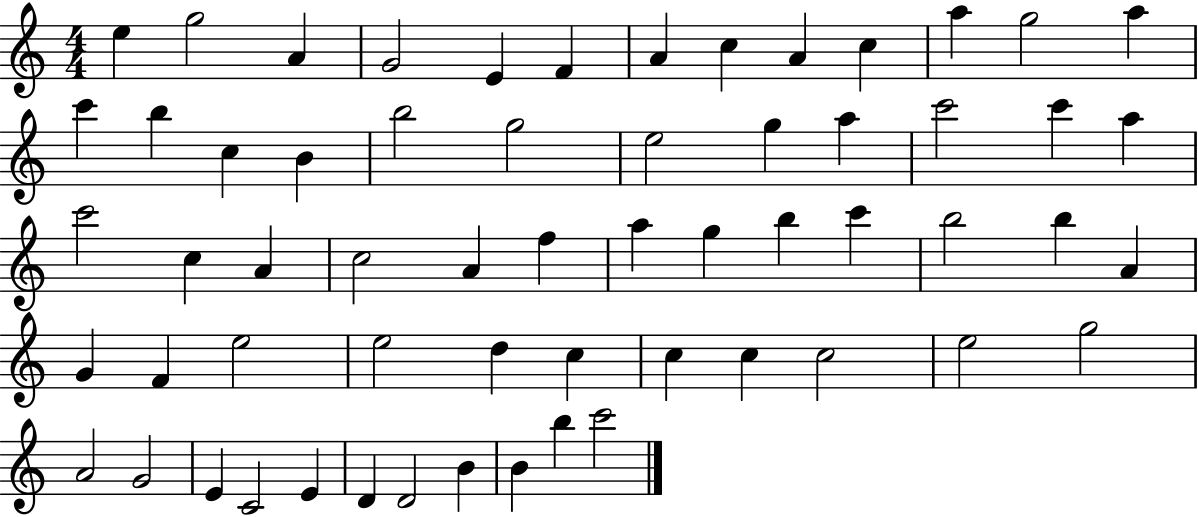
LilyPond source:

{
  \clef treble
  \numericTimeSignature
  \time 4/4
  \key c \major
  e''4 g''2 a'4 | g'2 e'4 f'4 | a'4 c''4 a'4 c''4 | a''4 g''2 a''4 | \break c'''4 b''4 c''4 b'4 | b''2 g''2 | e''2 g''4 a''4 | c'''2 c'''4 a''4 | \break c'''2 c''4 a'4 | c''2 a'4 f''4 | a''4 g''4 b''4 c'''4 | b''2 b''4 a'4 | \break g'4 f'4 e''2 | e''2 d''4 c''4 | c''4 c''4 c''2 | e''2 g''2 | \break a'2 g'2 | e'4 c'2 e'4 | d'4 d'2 b'4 | b'4 b''4 c'''2 | \break \bar "|."
}